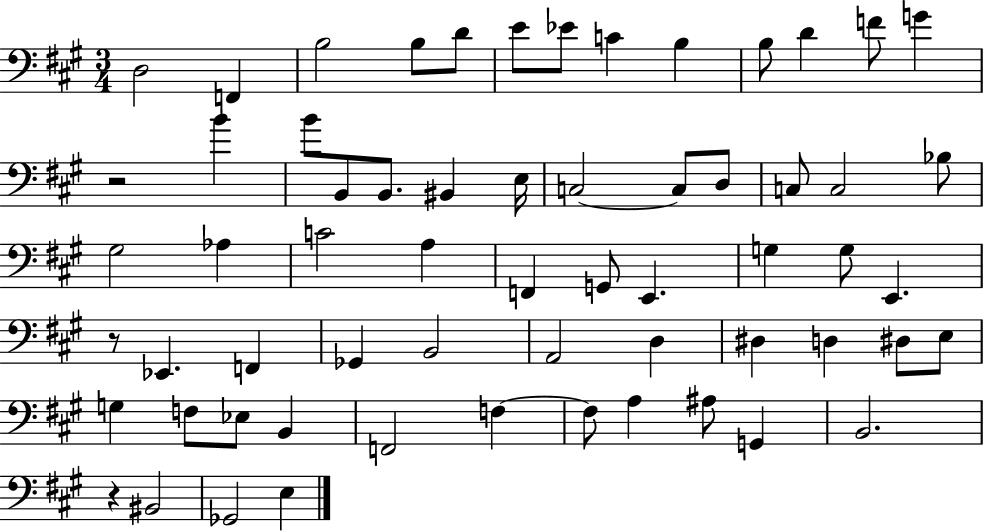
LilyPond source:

{
  \clef bass
  \numericTimeSignature
  \time 3/4
  \key a \major
  d2 f,4 | b2 b8 d'8 | e'8 ees'8 c'4 b4 | b8 d'4 f'8 g'4 | \break r2 b'4 | b'8 b,8 b,8. bis,4 e16 | c2~ c8 d8 | c8 c2 bes8 | \break gis2 aes4 | c'2 a4 | f,4 g,8 e,4. | g4 g8 e,4. | \break r8 ees,4. f,4 | ges,4 b,2 | a,2 d4 | dis4 d4 dis8 e8 | \break g4 f8 ees8 b,4 | f,2 f4~ | f8 a4 ais8 g,4 | b,2. | \break r4 bis,2 | ges,2 e4 | \bar "|."
}